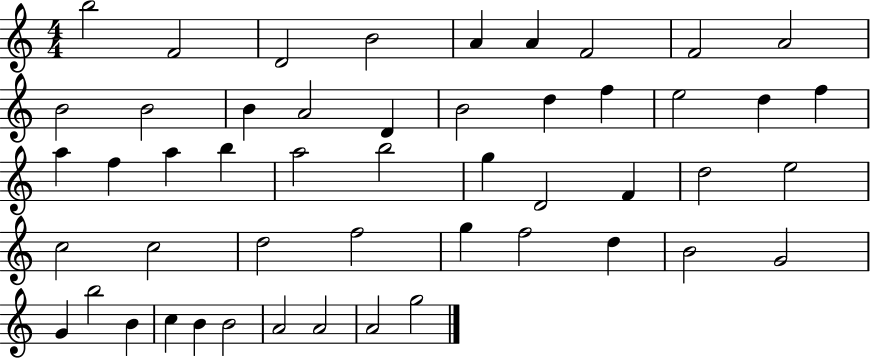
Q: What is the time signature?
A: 4/4